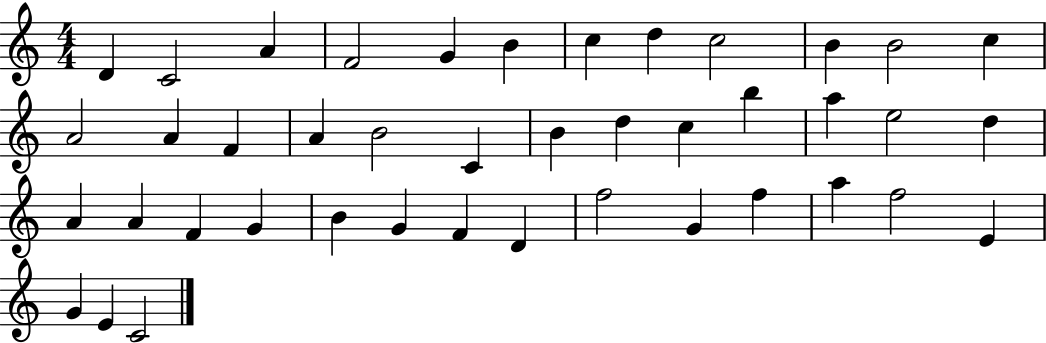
{
  \clef treble
  \numericTimeSignature
  \time 4/4
  \key c \major
  d'4 c'2 a'4 | f'2 g'4 b'4 | c''4 d''4 c''2 | b'4 b'2 c''4 | \break a'2 a'4 f'4 | a'4 b'2 c'4 | b'4 d''4 c''4 b''4 | a''4 e''2 d''4 | \break a'4 a'4 f'4 g'4 | b'4 g'4 f'4 d'4 | f''2 g'4 f''4 | a''4 f''2 e'4 | \break g'4 e'4 c'2 | \bar "|."
}